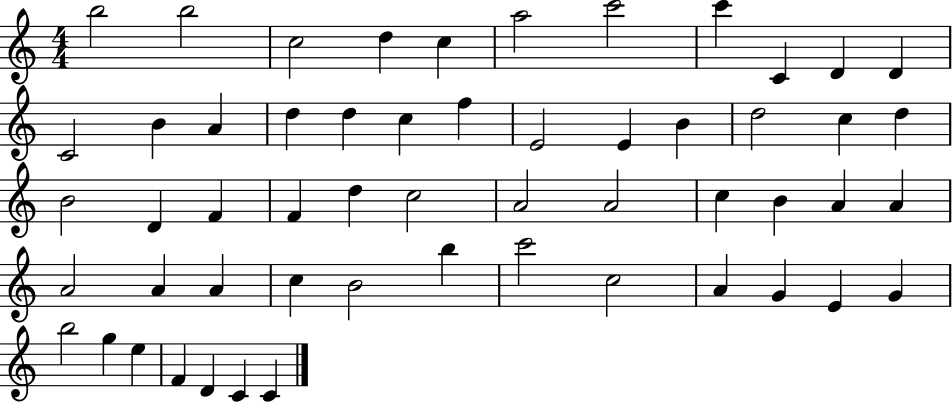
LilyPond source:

{
  \clef treble
  \numericTimeSignature
  \time 4/4
  \key c \major
  b''2 b''2 | c''2 d''4 c''4 | a''2 c'''2 | c'''4 c'4 d'4 d'4 | \break c'2 b'4 a'4 | d''4 d''4 c''4 f''4 | e'2 e'4 b'4 | d''2 c''4 d''4 | \break b'2 d'4 f'4 | f'4 d''4 c''2 | a'2 a'2 | c''4 b'4 a'4 a'4 | \break a'2 a'4 a'4 | c''4 b'2 b''4 | c'''2 c''2 | a'4 g'4 e'4 g'4 | \break b''2 g''4 e''4 | f'4 d'4 c'4 c'4 | \bar "|."
}